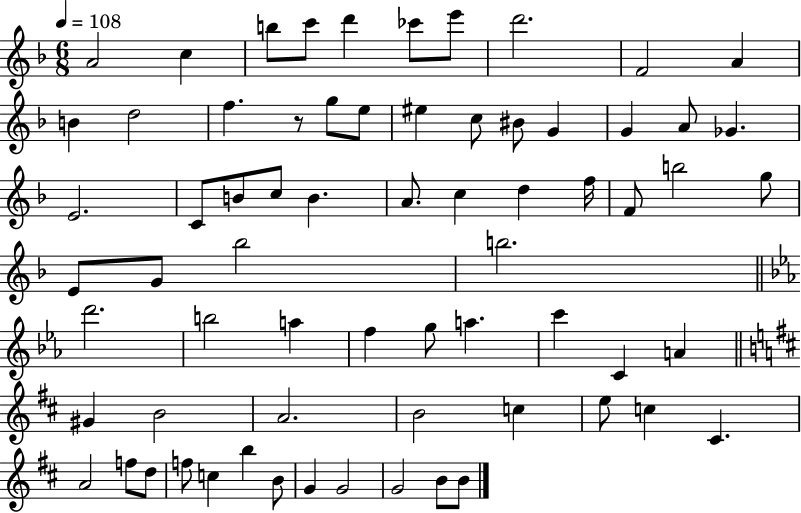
A4/h C5/q B5/e C6/e D6/q Cb6/e E6/e D6/h. F4/h A4/q B4/q D5/h F5/q. R/e G5/e E5/e E#5/q C5/e B#4/e G4/q G4/q A4/e Gb4/q. E4/h. C4/e B4/e C5/e B4/q. A4/e. C5/q D5/q F5/s F4/e B5/h G5/e E4/e G4/e Bb5/h B5/h. D6/h. B5/h A5/q F5/q G5/e A5/q. C6/q C4/q A4/q G#4/q B4/h A4/h. B4/h C5/q E5/e C5/q C#4/q. A4/h F5/e D5/e F5/e C5/q B5/q B4/e G4/q G4/h G4/h B4/e B4/e